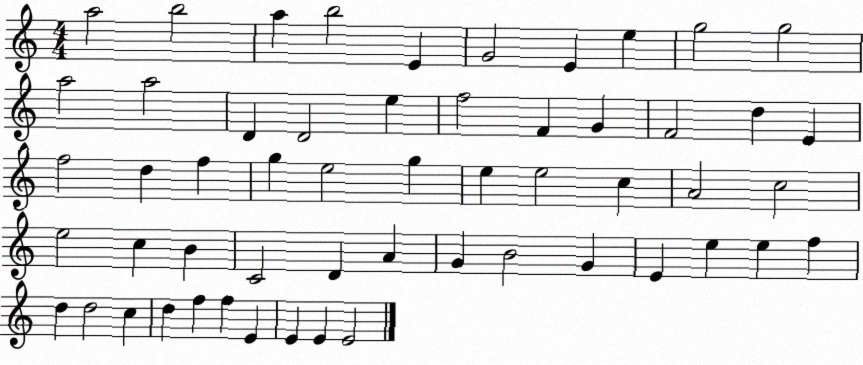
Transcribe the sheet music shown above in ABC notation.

X:1
T:
M:4/4
L:1/8
K:C
a4 b4 | a2 b4 E2 | G4 E2 e2 | g4 g4 |
a4 a4 | D2 D4 e2 | f4 F2 G2 | F4 d2 E2 |
f4 d2 f2 | g2 e4 g2 | e2 e4 c2 | A4 c4 |
e4 c2 B2 | C4 D2 A2 | G2 B4 G2 | E2 e2 e2 f2 |
d2 d4 c2 | d2 f2 f2 E2 | E2 E2 E4 |]